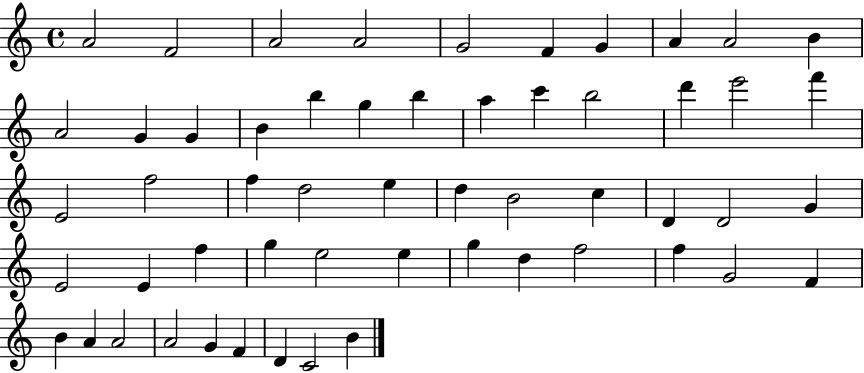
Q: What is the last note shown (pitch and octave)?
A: B4